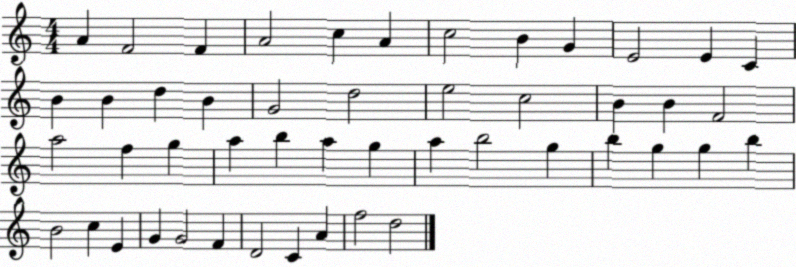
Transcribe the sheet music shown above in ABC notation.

X:1
T:
M:4/4
L:1/8
K:C
A2 F4 F2 | A4 c2 A2 | c4 B2 G2 | E4 E2 C2 |
B2 B2 d2 B2 | G4 d4 | e4 c4 | B2 B2 F4 |
a4 f2 g2 | a2 b2 a2 g2 | a2 b4 g2 | b2 g2 g2 b2 |
B4 c2 E2 | G2 G4 F2 | D4 C2 A2 | f4 d4 |]